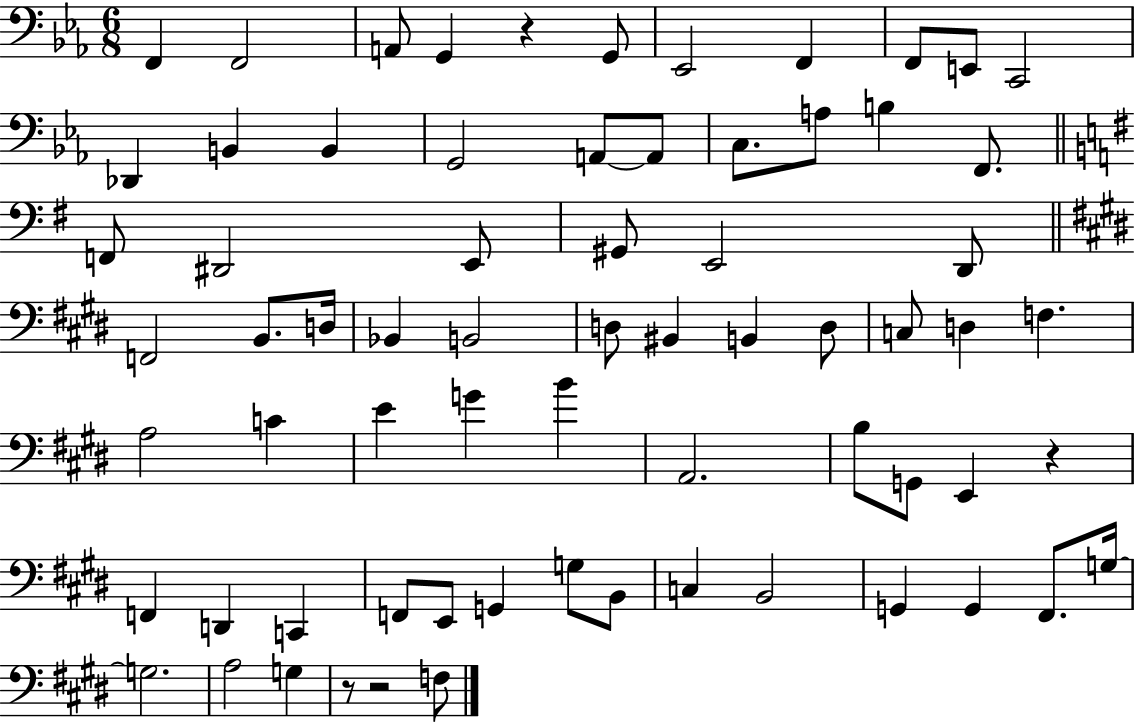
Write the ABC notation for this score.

X:1
T:
M:6/8
L:1/8
K:Eb clef=bass
F,,2 F,,4 | =A,, G,,2 z2 G,, | E,,4 F,,2 | F,, =E,, C,,4 |
_D,,2 =B,,2 =B,,2 | G,,4 =A,,- =A,, | C,3/2 =A, =B,2 F,,3/2 ||
K:Em clef=bass
=F,, ^D,,4 E,, | ^G,, E,,4 D,, ||
K:E clef=bass
=F,,4 B,,3/2 =D,/2 | _B,,2 =B,,4 | =D, ^B,,2 =B,,2 =D, | =C, =D,2 =F,3 |
A,4 =C2 | E2 =G2 B2 | A,,6 | B, =G,, E,,2 z2 |
=F,,2 =D,,2 =C,,2 | =F,, E,, =G,,2 =G, B,, | =C,2 B,,4 | =G,,2 =G,,2 F,,3/2 =G,/2- |
=G,6 | A,4 =G,2 | z z4 =F, |]